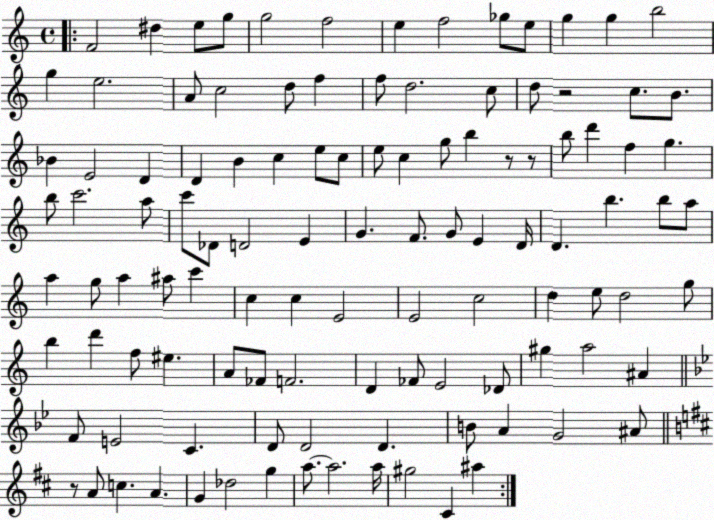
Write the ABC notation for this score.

X:1
T:
M:C
L:1/8
K:C
|: F4 ^d2 e g | g4 f4 | e2 f4 _g e | g2 g2 b4 |
g2 e6 | A c4 d f2 | f d6 c | d z4 c3/2 B3/2 |
_B2 E4 D2 | D2 B2 c2 e c | e c2 g b2 z z | b d'2 f2 g3 |
b c'6 a | c' _D =D4 E2 | G3 F3/2 G E2 D/2 | D3 b3 b a |
a2 g a2 ^a c'2 | c2 c2 E4 | E4 c4 | d2 e d4 g |
b2 d'2 f ^e3 | A _F =F6 | D2 _F E4 _D | ^g2 a4 ^A2 ||
K:Gm
F =E4 C3 | D D4 D3 | =B A2 G4 ^A ||
K:Bm
z A =c3 A3 | G2 _d4 g2 | a3/2- a6 a/2 | ^g4 C2 ^a2 :|